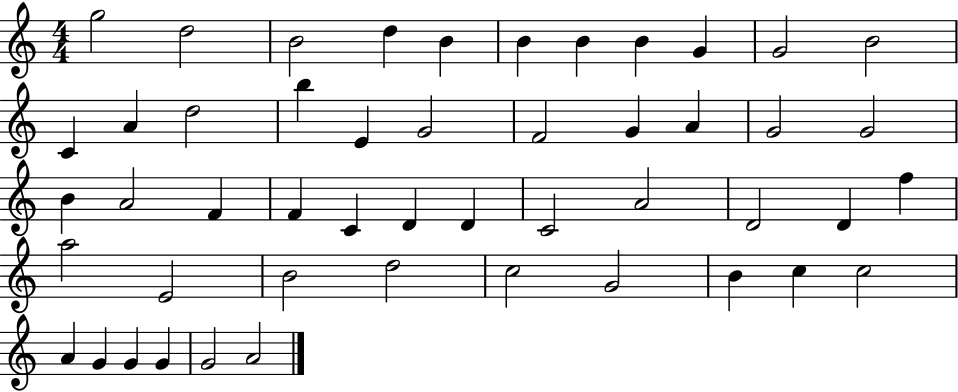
G5/h D5/h B4/h D5/q B4/q B4/q B4/q B4/q G4/q G4/h B4/h C4/q A4/q D5/h B5/q E4/q G4/h F4/h G4/q A4/q G4/h G4/h B4/q A4/h F4/q F4/q C4/q D4/q D4/q C4/h A4/h D4/h D4/q F5/q A5/h E4/h B4/h D5/h C5/h G4/h B4/q C5/q C5/h A4/q G4/q G4/q G4/q G4/h A4/h